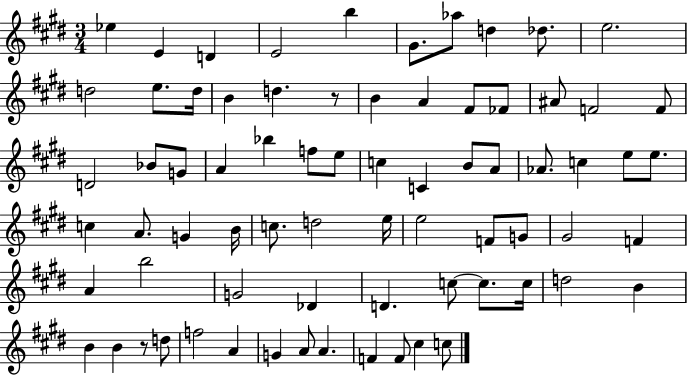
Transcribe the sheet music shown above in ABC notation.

X:1
T:
M:3/4
L:1/8
K:E
_e2 =E2 =D2 | E4 b2 | G3/2 _a =d2 _d3/2 | e6 |
=d4 e3/2 =d/2 | B2 =d3 z | B2 A2 F _F | ^A =F4 =F |
=D4 _B =G | A2 _b2 =f e | =c2 =C2 B A | _A3/2 =c2 e e3/2 |
=c2 A3/2 =G2 B/2 | =c3/2 =d4 e/2 | e4 =F =G | G4 =F2 |
A2 b4 | =G4 _D2 | =D3 =c- =c3/2 =c/2 | =d4 B2 |
B2 B2 z =d | =f4 A2 | =G2 A A3 | =F2 =F c2 =c |]